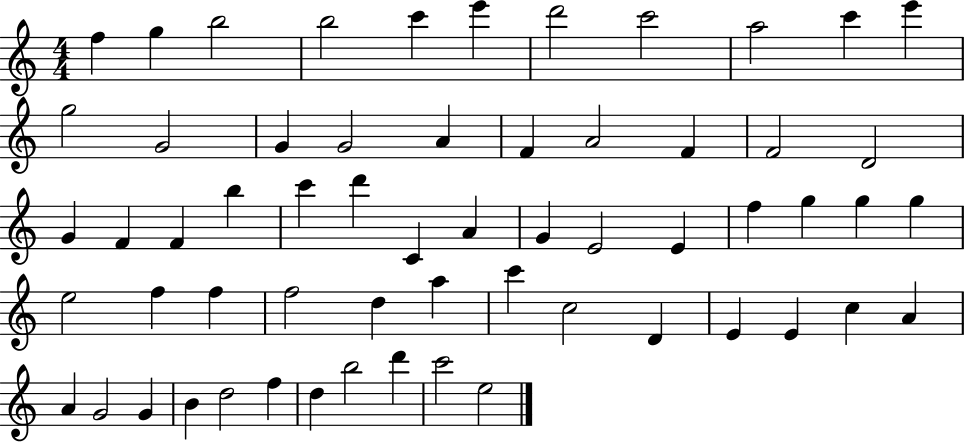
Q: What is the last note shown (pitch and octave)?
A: E5